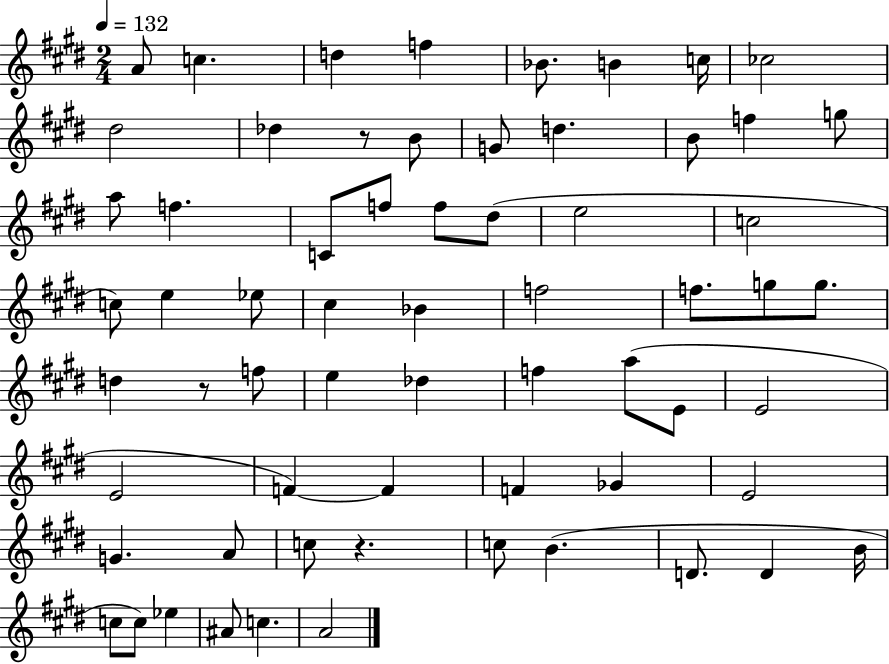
A4/e C5/q. D5/q F5/q Bb4/e. B4/q C5/s Cb5/h D#5/h Db5/q R/e B4/e G4/e D5/q. B4/e F5/q G5/e A5/e F5/q. C4/e F5/e F5/e D#5/e E5/h C5/h C5/e E5/q Eb5/e C#5/q Bb4/q F5/h F5/e. G5/e G5/e. D5/q R/e F5/e E5/q Db5/q F5/q A5/e E4/e E4/h E4/h F4/q F4/q F4/q Gb4/q E4/h G4/q. A4/e C5/e R/q. C5/e B4/q. D4/e. D4/q B4/s C5/e C5/e Eb5/q A#4/e C5/q. A4/h